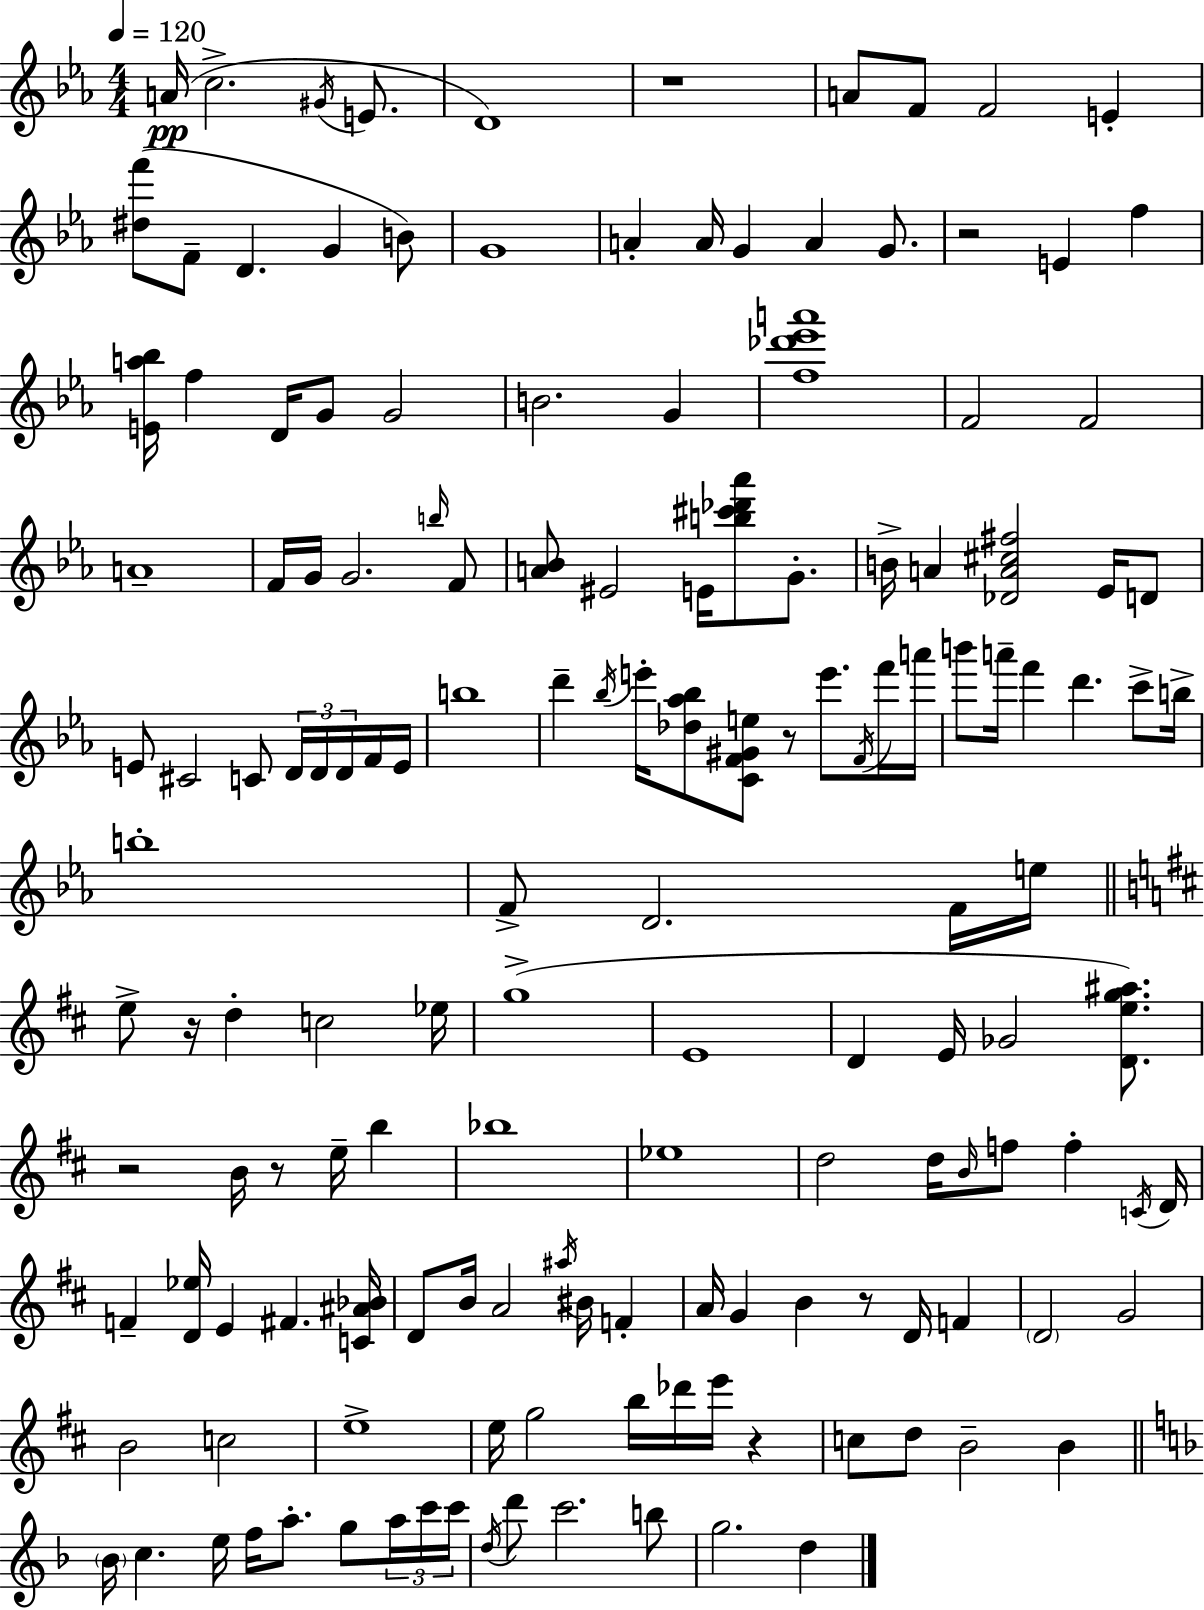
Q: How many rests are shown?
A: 8